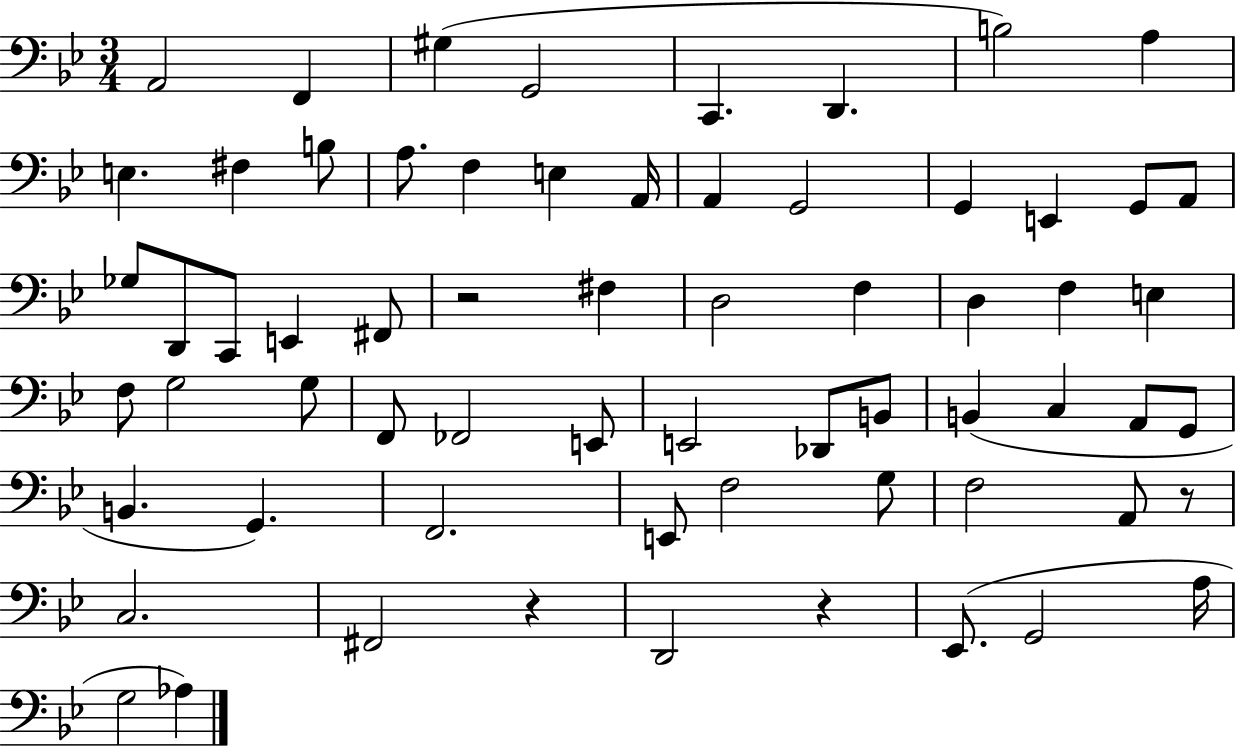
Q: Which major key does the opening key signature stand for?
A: Bb major